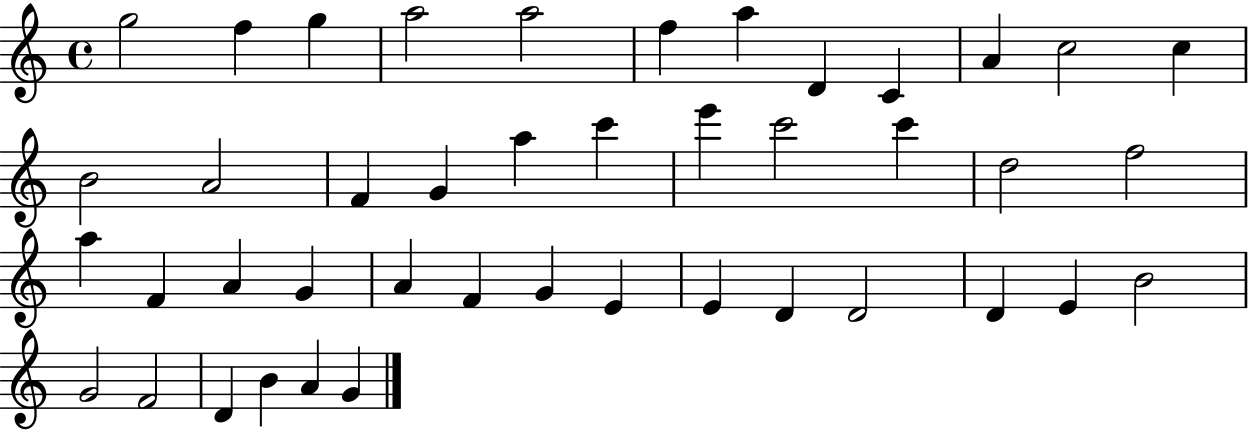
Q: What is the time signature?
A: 4/4